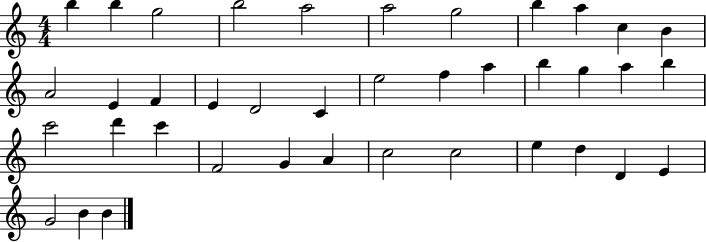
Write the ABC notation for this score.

X:1
T:
M:4/4
L:1/8
K:C
b2 b2 g4 | b4 a4 | a4 g4 | b2 a2 c2 B2 |
A4 E2 F2 | E2 D4 C2 | e4 f2 a2 | b2 g2 a2 b2 |
c'4 d'2 c'2 | F4 G2 A2 | c4 c4 | e2 d2 D2 E2 |
G4 B2 B2 |]